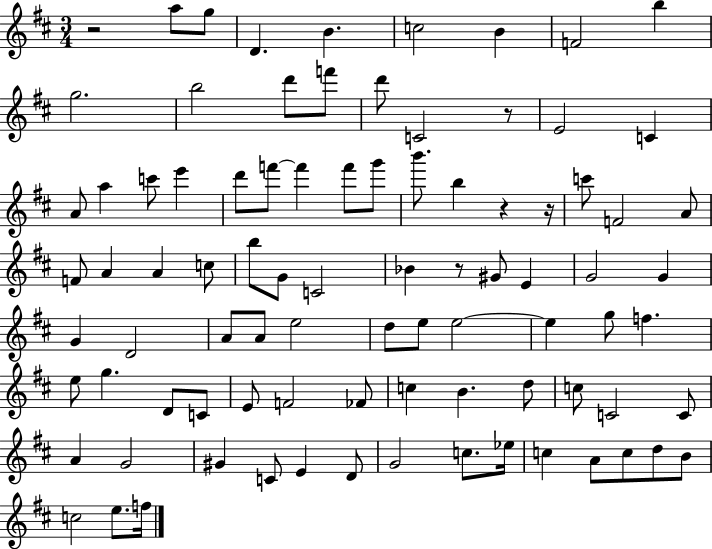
{
  \clef treble
  \numericTimeSignature
  \time 3/4
  \key d \major
  r2 a''8 g''8 | d'4. b'4. | c''2 b'4 | f'2 b''4 | \break g''2. | b''2 d'''8 f'''8 | d'''8 c'2 r8 | e'2 c'4 | \break a'8 a''4 c'''8 e'''4 | d'''8 f'''8~ f'''4 f'''8 g'''8 | b'''8. b''4 r4 r16 | c'''8 f'2 a'8 | \break f'8 a'4 a'4 c''8 | b''8 g'8 c'2 | bes'4 r8 gis'8 e'4 | g'2 g'4 | \break g'4 d'2 | a'8 a'8 e''2 | d''8 e''8 e''2~ | e''4 g''8 f''4. | \break e''8 g''4. d'8 c'8 | e'8 f'2 fes'8 | c''4 b'4. d''8 | c''8 c'2 c'8 | \break a'4 g'2 | gis'4 c'8 e'4 d'8 | g'2 c''8. ees''16 | c''4 a'8 c''8 d''8 b'8 | \break c''2 e''8. f''16 | \bar "|."
}